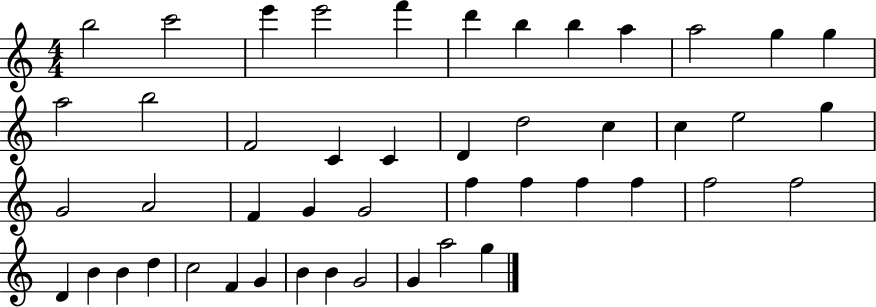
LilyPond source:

{
  \clef treble
  \numericTimeSignature
  \time 4/4
  \key c \major
  b''2 c'''2 | e'''4 e'''2 f'''4 | d'''4 b''4 b''4 a''4 | a''2 g''4 g''4 | \break a''2 b''2 | f'2 c'4 c'4 | d'4 d''2 c''4 | c''4 e''2 g''4 | \break g'2 a'2 | f'4 g'4 g'2 | f''4 f''4 f''4 f''4 | f''2 f''2 | \break d'4 b'4 b'4 d''4 | c''2 f'4 g'4 | b'4 b'4 g'2 | g'4 a''2 g''4 | \break \bar "|."
}